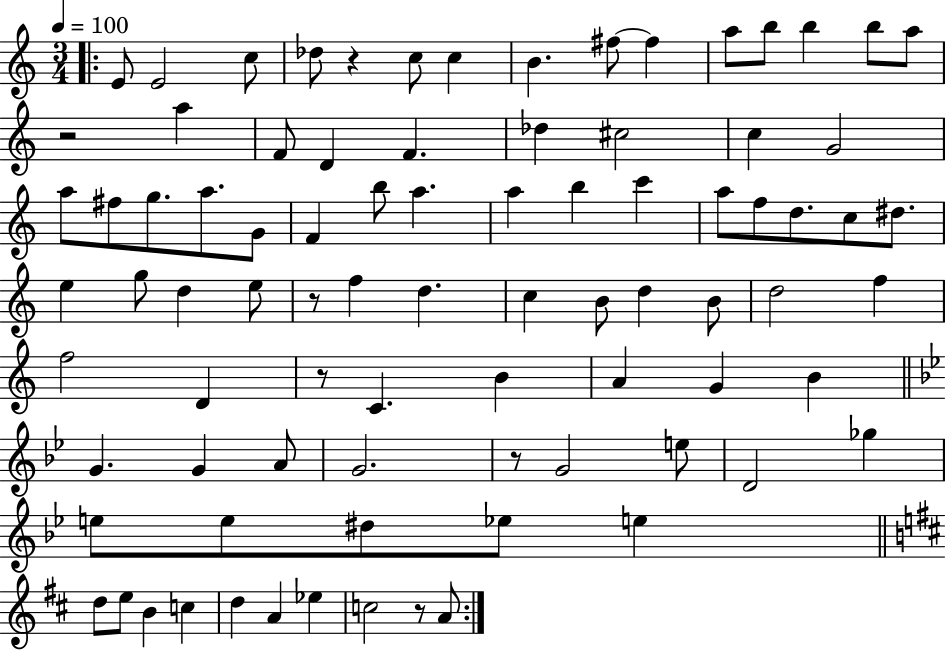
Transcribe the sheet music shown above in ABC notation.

X:1
T:
M:3/4
L:1/8
Q:1/4=100
K:C
|: E E4 c | _d z2 c c2 | B3 ^f- ^f2 | a b b2 b a |
z4 a2 | F D2 F3 | _d2 ^c4 | c2 G4 |
a ^f g3/2 a3/2 G | F2 b a3 | a2 b2 c'2 | a f d3/2 c ^d3/2 |
e2 g d2 e | z f2 d3 | c2 B d2 B | d4 f2 |
f4 D2 | z C3 B2 | A2 G2 B2 ||
K:Gm
G3 G2 A | G6 | z G4 =e | D4 _g2 |
=e =e ^d _e =e2 ||
K:D
d e B2 =c2 | d2 A2 _e2 | =c4 z A :|